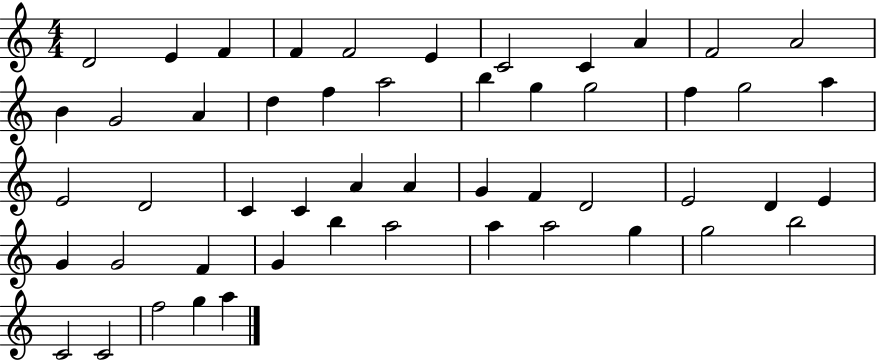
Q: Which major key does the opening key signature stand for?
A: C major